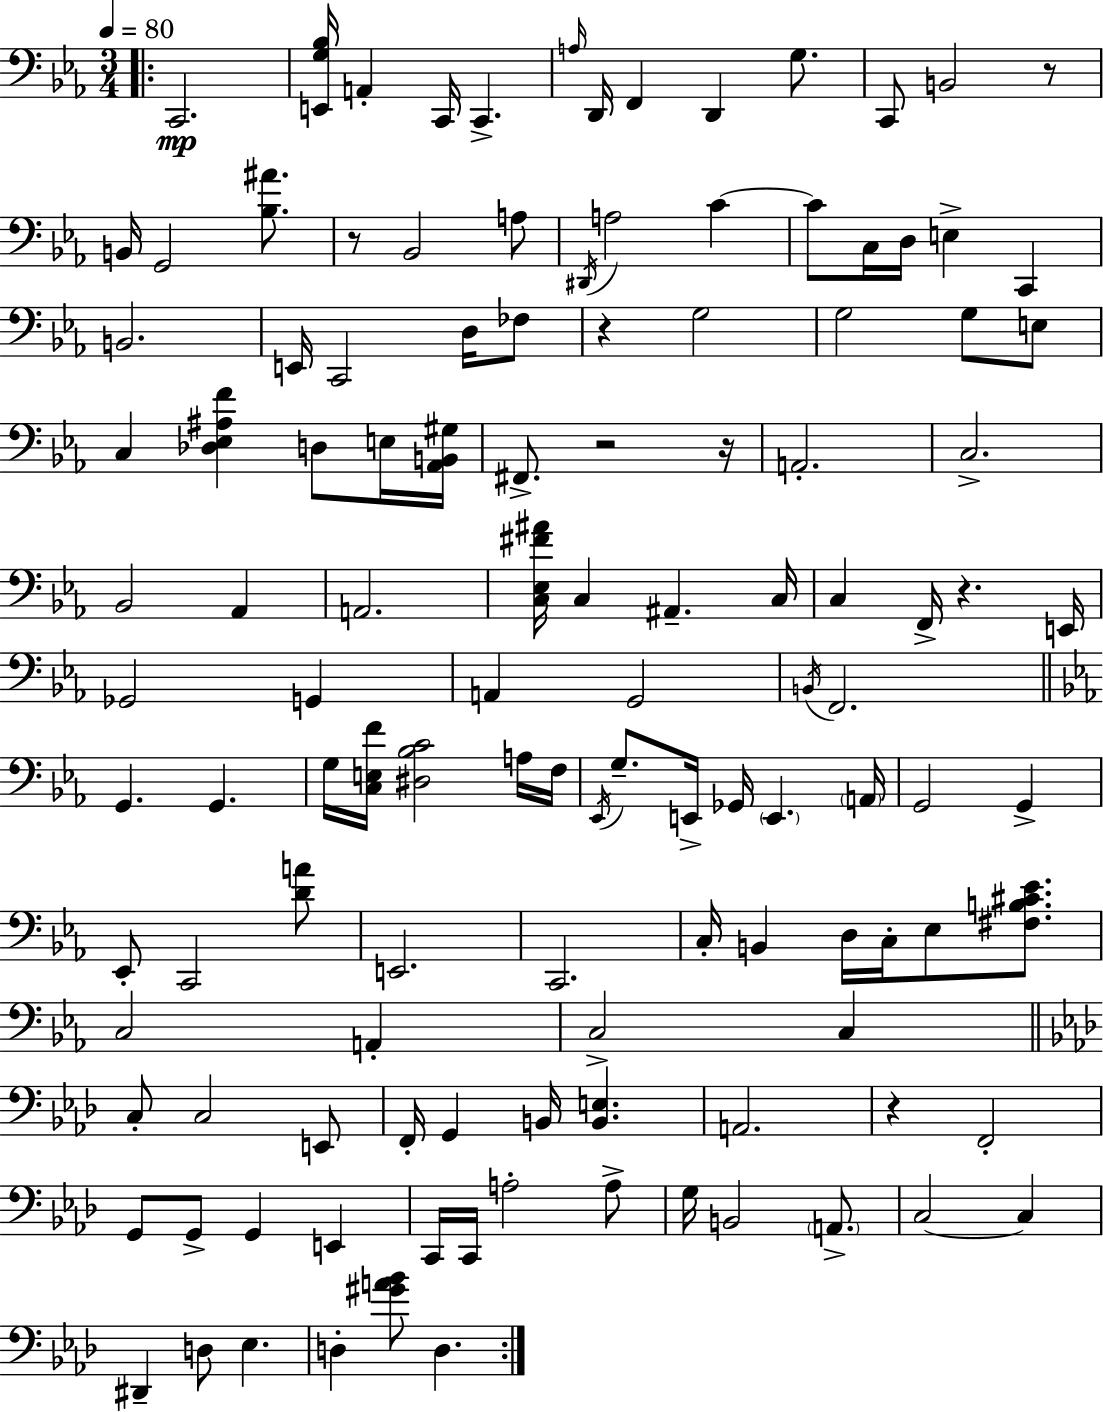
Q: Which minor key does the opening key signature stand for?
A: C minor